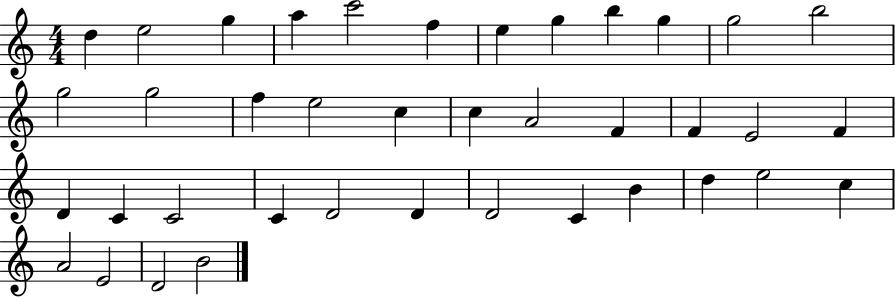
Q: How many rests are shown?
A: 0